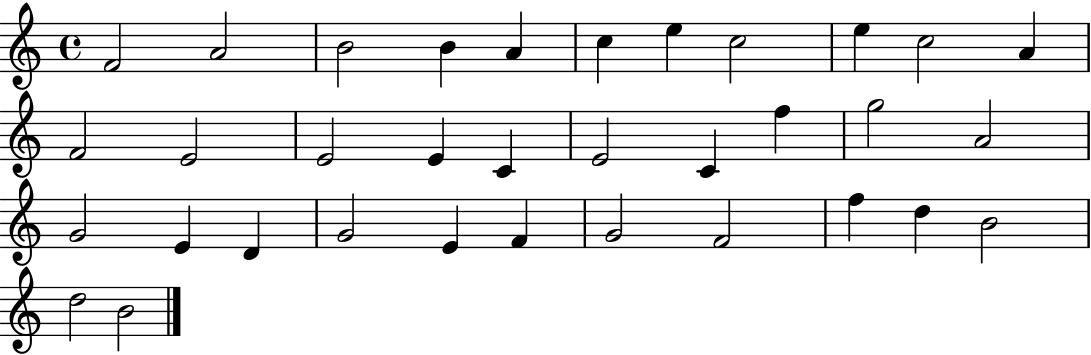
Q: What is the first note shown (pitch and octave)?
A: F4